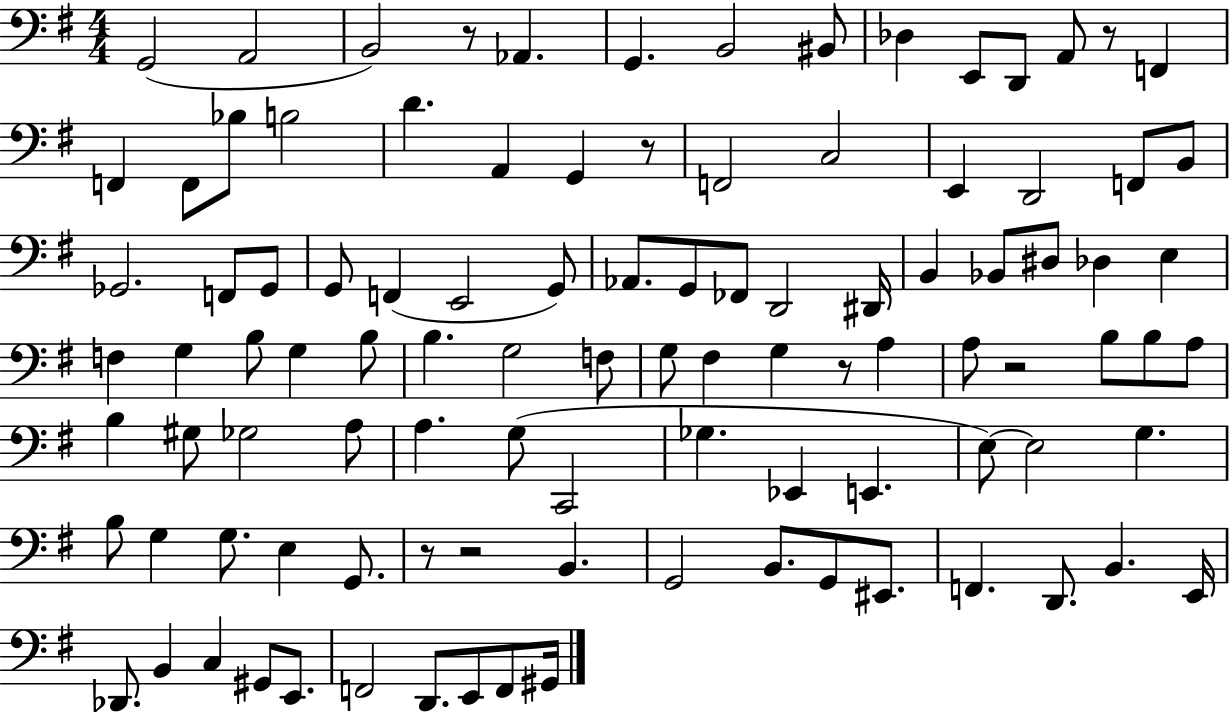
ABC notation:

X:1
T:
M:4/4
L:1/8
K:G clef=bass
(G,,4 A,,4 | B,,4) z _A,,3 | G,,3 B,,4 ^B,, | _D,2 E,, =D,, A,, z =F,,2 |
=F,,2 =F,, _B, =B,4 | D3 A,,2 G,,2 z | =F,,4 C,4 | E,,2 D,,4 =F,, B,, |
_G,,6 =F,, _G,, | G,, (=F,,2 E,,4 G,,) | _A,,3/2 G,, _F,, D,,4 ^D,,/2 | B,,2 _B,, ^D, _D,2 E,2 |
=F,2 G,2 B, G,2 B, | B,3 G,4 =F, | G, F,2 G,2 z A,2 | A, z4 B, B, A, |
B,2 ^G, _G,4 A, | A,3 (G, C,,4 | _G,3 _E,,2 =E,,3 | E,-) E,4 G,3 |
B, G,2 G,3/2 E,2 G,,3/2 | z z4 B,,3 | G,,4 B,,3/2 G,, ^E,,3/2 | =F,,3 D,,3/2 B,,3 E,,/2 |
_D,,3/2 B,,2 C,2 ^G,, E,,3/2 | =F,,4 D,,3/2 E,, =F,, ^G,,/2 |]